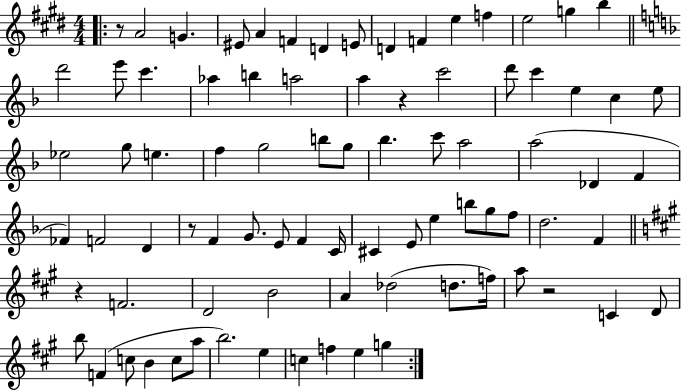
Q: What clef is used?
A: treble